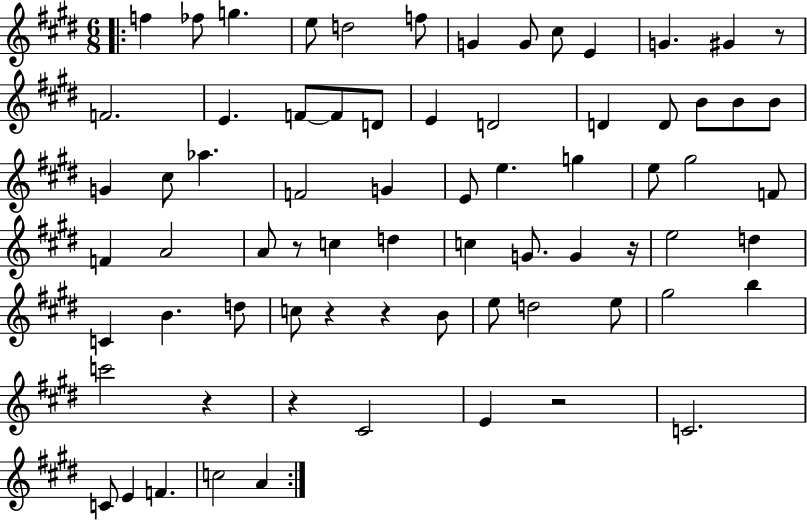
{
  \clef treble
  \numericTimeSignature
  \time 6/8
  \key e \major
  \repeat volta 2 { \bar ".|:" f''4 fes''8 g''4. | e''8 d''2 f''8 | g'4 g'8 cis''8 e'4 | g'4. gis'4 r8 | \break f'2. | e'4. f'8~ f'8 d'8 | e'4 d'2 | d'4 d'8 b'8 b'8 b'8 | \break g'4 cis''8 aes''4. | f'2 g'4 | e'8 e''4. g''4 | e''8 gis''2 f'8 | \break f'4 a'2 | a'8 r8 c''4 d''4 | c''4 g'8. g'4 r16 | e''2 d''4 | \break c'4 b'4. d''8 | c''8 r4 r4 b'8 | e''8 d''2 e''8 | gis''2 b''4 | \break c'''2 r4 | r4 cis'2 | e'4 r2 | c'2. | \break c'8 e'4 f'4. | c''2 a'4 | }
}